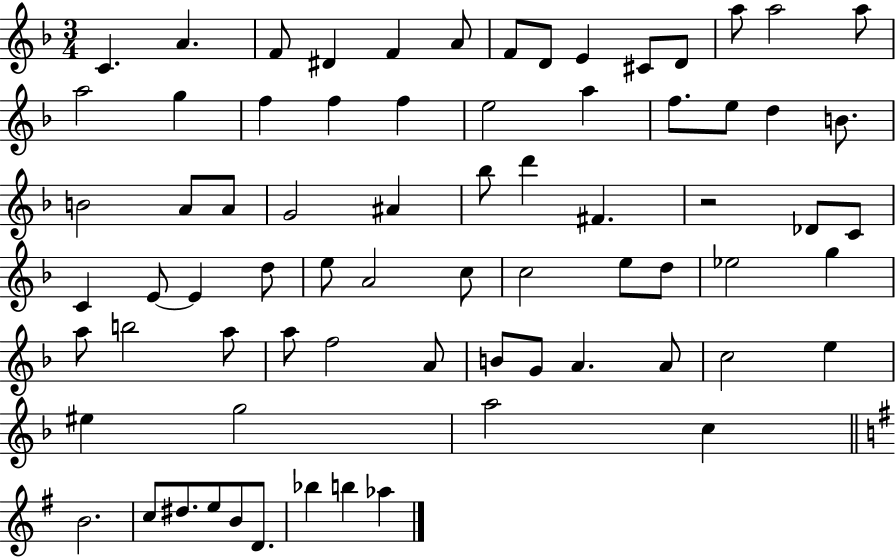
X:1
T:
M:3/4
L:1/8
K:F
C3 A3 | F ^D2 F2 A | F D E2 ^C D | a a4 a |
a4 g2 | f2 f2 f2 | e4 a2 | f3/2 e d2 =B3/2 |
=B4 A A | G4 ^A2 | b d'2 ^F3 | z4 _D C |
C2 E- E2 d | e A4 c | c4 e d | _e4 g2 |
a =b4 a | a f4 A | =B G A3 A | c4 e2 |
^e2 g4 | a4 c2 ||
K:Em
B6 | c ^d3/2 e B =D3/2 | _b2 =b2 _a2 |]